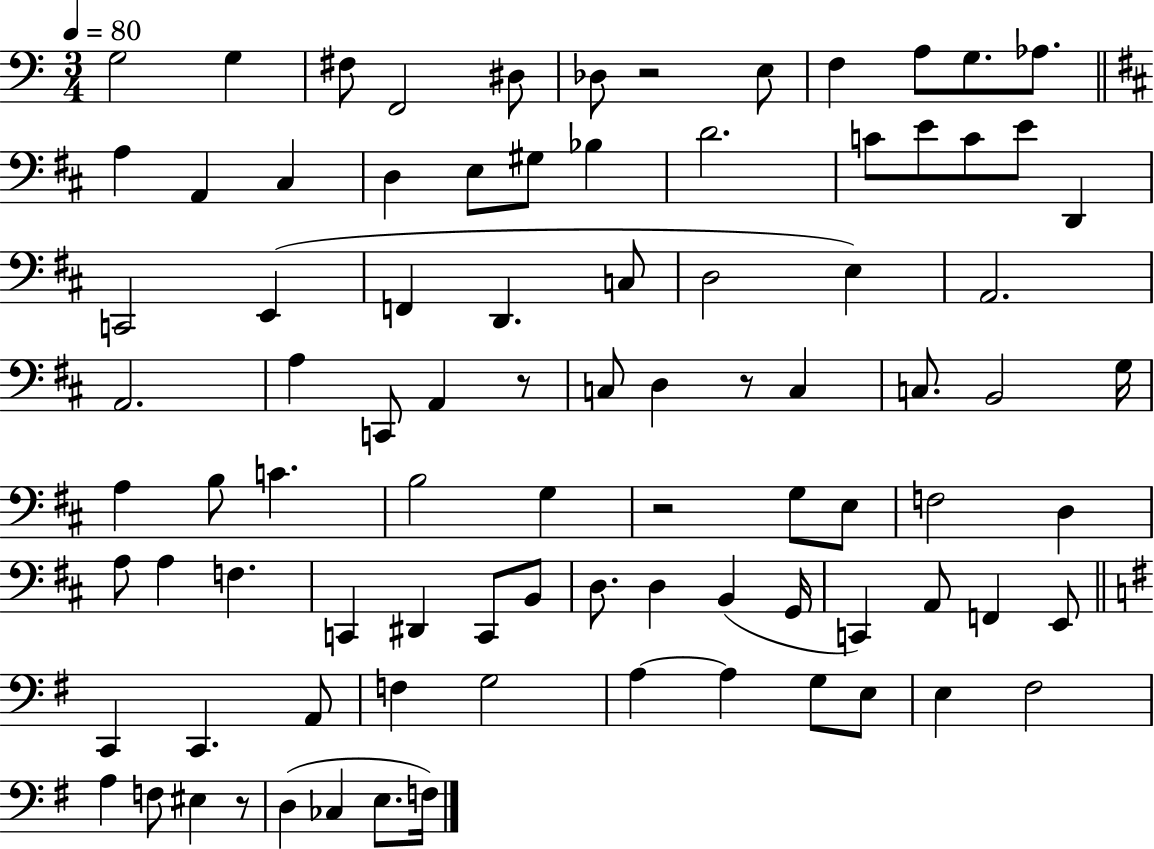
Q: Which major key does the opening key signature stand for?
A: C major